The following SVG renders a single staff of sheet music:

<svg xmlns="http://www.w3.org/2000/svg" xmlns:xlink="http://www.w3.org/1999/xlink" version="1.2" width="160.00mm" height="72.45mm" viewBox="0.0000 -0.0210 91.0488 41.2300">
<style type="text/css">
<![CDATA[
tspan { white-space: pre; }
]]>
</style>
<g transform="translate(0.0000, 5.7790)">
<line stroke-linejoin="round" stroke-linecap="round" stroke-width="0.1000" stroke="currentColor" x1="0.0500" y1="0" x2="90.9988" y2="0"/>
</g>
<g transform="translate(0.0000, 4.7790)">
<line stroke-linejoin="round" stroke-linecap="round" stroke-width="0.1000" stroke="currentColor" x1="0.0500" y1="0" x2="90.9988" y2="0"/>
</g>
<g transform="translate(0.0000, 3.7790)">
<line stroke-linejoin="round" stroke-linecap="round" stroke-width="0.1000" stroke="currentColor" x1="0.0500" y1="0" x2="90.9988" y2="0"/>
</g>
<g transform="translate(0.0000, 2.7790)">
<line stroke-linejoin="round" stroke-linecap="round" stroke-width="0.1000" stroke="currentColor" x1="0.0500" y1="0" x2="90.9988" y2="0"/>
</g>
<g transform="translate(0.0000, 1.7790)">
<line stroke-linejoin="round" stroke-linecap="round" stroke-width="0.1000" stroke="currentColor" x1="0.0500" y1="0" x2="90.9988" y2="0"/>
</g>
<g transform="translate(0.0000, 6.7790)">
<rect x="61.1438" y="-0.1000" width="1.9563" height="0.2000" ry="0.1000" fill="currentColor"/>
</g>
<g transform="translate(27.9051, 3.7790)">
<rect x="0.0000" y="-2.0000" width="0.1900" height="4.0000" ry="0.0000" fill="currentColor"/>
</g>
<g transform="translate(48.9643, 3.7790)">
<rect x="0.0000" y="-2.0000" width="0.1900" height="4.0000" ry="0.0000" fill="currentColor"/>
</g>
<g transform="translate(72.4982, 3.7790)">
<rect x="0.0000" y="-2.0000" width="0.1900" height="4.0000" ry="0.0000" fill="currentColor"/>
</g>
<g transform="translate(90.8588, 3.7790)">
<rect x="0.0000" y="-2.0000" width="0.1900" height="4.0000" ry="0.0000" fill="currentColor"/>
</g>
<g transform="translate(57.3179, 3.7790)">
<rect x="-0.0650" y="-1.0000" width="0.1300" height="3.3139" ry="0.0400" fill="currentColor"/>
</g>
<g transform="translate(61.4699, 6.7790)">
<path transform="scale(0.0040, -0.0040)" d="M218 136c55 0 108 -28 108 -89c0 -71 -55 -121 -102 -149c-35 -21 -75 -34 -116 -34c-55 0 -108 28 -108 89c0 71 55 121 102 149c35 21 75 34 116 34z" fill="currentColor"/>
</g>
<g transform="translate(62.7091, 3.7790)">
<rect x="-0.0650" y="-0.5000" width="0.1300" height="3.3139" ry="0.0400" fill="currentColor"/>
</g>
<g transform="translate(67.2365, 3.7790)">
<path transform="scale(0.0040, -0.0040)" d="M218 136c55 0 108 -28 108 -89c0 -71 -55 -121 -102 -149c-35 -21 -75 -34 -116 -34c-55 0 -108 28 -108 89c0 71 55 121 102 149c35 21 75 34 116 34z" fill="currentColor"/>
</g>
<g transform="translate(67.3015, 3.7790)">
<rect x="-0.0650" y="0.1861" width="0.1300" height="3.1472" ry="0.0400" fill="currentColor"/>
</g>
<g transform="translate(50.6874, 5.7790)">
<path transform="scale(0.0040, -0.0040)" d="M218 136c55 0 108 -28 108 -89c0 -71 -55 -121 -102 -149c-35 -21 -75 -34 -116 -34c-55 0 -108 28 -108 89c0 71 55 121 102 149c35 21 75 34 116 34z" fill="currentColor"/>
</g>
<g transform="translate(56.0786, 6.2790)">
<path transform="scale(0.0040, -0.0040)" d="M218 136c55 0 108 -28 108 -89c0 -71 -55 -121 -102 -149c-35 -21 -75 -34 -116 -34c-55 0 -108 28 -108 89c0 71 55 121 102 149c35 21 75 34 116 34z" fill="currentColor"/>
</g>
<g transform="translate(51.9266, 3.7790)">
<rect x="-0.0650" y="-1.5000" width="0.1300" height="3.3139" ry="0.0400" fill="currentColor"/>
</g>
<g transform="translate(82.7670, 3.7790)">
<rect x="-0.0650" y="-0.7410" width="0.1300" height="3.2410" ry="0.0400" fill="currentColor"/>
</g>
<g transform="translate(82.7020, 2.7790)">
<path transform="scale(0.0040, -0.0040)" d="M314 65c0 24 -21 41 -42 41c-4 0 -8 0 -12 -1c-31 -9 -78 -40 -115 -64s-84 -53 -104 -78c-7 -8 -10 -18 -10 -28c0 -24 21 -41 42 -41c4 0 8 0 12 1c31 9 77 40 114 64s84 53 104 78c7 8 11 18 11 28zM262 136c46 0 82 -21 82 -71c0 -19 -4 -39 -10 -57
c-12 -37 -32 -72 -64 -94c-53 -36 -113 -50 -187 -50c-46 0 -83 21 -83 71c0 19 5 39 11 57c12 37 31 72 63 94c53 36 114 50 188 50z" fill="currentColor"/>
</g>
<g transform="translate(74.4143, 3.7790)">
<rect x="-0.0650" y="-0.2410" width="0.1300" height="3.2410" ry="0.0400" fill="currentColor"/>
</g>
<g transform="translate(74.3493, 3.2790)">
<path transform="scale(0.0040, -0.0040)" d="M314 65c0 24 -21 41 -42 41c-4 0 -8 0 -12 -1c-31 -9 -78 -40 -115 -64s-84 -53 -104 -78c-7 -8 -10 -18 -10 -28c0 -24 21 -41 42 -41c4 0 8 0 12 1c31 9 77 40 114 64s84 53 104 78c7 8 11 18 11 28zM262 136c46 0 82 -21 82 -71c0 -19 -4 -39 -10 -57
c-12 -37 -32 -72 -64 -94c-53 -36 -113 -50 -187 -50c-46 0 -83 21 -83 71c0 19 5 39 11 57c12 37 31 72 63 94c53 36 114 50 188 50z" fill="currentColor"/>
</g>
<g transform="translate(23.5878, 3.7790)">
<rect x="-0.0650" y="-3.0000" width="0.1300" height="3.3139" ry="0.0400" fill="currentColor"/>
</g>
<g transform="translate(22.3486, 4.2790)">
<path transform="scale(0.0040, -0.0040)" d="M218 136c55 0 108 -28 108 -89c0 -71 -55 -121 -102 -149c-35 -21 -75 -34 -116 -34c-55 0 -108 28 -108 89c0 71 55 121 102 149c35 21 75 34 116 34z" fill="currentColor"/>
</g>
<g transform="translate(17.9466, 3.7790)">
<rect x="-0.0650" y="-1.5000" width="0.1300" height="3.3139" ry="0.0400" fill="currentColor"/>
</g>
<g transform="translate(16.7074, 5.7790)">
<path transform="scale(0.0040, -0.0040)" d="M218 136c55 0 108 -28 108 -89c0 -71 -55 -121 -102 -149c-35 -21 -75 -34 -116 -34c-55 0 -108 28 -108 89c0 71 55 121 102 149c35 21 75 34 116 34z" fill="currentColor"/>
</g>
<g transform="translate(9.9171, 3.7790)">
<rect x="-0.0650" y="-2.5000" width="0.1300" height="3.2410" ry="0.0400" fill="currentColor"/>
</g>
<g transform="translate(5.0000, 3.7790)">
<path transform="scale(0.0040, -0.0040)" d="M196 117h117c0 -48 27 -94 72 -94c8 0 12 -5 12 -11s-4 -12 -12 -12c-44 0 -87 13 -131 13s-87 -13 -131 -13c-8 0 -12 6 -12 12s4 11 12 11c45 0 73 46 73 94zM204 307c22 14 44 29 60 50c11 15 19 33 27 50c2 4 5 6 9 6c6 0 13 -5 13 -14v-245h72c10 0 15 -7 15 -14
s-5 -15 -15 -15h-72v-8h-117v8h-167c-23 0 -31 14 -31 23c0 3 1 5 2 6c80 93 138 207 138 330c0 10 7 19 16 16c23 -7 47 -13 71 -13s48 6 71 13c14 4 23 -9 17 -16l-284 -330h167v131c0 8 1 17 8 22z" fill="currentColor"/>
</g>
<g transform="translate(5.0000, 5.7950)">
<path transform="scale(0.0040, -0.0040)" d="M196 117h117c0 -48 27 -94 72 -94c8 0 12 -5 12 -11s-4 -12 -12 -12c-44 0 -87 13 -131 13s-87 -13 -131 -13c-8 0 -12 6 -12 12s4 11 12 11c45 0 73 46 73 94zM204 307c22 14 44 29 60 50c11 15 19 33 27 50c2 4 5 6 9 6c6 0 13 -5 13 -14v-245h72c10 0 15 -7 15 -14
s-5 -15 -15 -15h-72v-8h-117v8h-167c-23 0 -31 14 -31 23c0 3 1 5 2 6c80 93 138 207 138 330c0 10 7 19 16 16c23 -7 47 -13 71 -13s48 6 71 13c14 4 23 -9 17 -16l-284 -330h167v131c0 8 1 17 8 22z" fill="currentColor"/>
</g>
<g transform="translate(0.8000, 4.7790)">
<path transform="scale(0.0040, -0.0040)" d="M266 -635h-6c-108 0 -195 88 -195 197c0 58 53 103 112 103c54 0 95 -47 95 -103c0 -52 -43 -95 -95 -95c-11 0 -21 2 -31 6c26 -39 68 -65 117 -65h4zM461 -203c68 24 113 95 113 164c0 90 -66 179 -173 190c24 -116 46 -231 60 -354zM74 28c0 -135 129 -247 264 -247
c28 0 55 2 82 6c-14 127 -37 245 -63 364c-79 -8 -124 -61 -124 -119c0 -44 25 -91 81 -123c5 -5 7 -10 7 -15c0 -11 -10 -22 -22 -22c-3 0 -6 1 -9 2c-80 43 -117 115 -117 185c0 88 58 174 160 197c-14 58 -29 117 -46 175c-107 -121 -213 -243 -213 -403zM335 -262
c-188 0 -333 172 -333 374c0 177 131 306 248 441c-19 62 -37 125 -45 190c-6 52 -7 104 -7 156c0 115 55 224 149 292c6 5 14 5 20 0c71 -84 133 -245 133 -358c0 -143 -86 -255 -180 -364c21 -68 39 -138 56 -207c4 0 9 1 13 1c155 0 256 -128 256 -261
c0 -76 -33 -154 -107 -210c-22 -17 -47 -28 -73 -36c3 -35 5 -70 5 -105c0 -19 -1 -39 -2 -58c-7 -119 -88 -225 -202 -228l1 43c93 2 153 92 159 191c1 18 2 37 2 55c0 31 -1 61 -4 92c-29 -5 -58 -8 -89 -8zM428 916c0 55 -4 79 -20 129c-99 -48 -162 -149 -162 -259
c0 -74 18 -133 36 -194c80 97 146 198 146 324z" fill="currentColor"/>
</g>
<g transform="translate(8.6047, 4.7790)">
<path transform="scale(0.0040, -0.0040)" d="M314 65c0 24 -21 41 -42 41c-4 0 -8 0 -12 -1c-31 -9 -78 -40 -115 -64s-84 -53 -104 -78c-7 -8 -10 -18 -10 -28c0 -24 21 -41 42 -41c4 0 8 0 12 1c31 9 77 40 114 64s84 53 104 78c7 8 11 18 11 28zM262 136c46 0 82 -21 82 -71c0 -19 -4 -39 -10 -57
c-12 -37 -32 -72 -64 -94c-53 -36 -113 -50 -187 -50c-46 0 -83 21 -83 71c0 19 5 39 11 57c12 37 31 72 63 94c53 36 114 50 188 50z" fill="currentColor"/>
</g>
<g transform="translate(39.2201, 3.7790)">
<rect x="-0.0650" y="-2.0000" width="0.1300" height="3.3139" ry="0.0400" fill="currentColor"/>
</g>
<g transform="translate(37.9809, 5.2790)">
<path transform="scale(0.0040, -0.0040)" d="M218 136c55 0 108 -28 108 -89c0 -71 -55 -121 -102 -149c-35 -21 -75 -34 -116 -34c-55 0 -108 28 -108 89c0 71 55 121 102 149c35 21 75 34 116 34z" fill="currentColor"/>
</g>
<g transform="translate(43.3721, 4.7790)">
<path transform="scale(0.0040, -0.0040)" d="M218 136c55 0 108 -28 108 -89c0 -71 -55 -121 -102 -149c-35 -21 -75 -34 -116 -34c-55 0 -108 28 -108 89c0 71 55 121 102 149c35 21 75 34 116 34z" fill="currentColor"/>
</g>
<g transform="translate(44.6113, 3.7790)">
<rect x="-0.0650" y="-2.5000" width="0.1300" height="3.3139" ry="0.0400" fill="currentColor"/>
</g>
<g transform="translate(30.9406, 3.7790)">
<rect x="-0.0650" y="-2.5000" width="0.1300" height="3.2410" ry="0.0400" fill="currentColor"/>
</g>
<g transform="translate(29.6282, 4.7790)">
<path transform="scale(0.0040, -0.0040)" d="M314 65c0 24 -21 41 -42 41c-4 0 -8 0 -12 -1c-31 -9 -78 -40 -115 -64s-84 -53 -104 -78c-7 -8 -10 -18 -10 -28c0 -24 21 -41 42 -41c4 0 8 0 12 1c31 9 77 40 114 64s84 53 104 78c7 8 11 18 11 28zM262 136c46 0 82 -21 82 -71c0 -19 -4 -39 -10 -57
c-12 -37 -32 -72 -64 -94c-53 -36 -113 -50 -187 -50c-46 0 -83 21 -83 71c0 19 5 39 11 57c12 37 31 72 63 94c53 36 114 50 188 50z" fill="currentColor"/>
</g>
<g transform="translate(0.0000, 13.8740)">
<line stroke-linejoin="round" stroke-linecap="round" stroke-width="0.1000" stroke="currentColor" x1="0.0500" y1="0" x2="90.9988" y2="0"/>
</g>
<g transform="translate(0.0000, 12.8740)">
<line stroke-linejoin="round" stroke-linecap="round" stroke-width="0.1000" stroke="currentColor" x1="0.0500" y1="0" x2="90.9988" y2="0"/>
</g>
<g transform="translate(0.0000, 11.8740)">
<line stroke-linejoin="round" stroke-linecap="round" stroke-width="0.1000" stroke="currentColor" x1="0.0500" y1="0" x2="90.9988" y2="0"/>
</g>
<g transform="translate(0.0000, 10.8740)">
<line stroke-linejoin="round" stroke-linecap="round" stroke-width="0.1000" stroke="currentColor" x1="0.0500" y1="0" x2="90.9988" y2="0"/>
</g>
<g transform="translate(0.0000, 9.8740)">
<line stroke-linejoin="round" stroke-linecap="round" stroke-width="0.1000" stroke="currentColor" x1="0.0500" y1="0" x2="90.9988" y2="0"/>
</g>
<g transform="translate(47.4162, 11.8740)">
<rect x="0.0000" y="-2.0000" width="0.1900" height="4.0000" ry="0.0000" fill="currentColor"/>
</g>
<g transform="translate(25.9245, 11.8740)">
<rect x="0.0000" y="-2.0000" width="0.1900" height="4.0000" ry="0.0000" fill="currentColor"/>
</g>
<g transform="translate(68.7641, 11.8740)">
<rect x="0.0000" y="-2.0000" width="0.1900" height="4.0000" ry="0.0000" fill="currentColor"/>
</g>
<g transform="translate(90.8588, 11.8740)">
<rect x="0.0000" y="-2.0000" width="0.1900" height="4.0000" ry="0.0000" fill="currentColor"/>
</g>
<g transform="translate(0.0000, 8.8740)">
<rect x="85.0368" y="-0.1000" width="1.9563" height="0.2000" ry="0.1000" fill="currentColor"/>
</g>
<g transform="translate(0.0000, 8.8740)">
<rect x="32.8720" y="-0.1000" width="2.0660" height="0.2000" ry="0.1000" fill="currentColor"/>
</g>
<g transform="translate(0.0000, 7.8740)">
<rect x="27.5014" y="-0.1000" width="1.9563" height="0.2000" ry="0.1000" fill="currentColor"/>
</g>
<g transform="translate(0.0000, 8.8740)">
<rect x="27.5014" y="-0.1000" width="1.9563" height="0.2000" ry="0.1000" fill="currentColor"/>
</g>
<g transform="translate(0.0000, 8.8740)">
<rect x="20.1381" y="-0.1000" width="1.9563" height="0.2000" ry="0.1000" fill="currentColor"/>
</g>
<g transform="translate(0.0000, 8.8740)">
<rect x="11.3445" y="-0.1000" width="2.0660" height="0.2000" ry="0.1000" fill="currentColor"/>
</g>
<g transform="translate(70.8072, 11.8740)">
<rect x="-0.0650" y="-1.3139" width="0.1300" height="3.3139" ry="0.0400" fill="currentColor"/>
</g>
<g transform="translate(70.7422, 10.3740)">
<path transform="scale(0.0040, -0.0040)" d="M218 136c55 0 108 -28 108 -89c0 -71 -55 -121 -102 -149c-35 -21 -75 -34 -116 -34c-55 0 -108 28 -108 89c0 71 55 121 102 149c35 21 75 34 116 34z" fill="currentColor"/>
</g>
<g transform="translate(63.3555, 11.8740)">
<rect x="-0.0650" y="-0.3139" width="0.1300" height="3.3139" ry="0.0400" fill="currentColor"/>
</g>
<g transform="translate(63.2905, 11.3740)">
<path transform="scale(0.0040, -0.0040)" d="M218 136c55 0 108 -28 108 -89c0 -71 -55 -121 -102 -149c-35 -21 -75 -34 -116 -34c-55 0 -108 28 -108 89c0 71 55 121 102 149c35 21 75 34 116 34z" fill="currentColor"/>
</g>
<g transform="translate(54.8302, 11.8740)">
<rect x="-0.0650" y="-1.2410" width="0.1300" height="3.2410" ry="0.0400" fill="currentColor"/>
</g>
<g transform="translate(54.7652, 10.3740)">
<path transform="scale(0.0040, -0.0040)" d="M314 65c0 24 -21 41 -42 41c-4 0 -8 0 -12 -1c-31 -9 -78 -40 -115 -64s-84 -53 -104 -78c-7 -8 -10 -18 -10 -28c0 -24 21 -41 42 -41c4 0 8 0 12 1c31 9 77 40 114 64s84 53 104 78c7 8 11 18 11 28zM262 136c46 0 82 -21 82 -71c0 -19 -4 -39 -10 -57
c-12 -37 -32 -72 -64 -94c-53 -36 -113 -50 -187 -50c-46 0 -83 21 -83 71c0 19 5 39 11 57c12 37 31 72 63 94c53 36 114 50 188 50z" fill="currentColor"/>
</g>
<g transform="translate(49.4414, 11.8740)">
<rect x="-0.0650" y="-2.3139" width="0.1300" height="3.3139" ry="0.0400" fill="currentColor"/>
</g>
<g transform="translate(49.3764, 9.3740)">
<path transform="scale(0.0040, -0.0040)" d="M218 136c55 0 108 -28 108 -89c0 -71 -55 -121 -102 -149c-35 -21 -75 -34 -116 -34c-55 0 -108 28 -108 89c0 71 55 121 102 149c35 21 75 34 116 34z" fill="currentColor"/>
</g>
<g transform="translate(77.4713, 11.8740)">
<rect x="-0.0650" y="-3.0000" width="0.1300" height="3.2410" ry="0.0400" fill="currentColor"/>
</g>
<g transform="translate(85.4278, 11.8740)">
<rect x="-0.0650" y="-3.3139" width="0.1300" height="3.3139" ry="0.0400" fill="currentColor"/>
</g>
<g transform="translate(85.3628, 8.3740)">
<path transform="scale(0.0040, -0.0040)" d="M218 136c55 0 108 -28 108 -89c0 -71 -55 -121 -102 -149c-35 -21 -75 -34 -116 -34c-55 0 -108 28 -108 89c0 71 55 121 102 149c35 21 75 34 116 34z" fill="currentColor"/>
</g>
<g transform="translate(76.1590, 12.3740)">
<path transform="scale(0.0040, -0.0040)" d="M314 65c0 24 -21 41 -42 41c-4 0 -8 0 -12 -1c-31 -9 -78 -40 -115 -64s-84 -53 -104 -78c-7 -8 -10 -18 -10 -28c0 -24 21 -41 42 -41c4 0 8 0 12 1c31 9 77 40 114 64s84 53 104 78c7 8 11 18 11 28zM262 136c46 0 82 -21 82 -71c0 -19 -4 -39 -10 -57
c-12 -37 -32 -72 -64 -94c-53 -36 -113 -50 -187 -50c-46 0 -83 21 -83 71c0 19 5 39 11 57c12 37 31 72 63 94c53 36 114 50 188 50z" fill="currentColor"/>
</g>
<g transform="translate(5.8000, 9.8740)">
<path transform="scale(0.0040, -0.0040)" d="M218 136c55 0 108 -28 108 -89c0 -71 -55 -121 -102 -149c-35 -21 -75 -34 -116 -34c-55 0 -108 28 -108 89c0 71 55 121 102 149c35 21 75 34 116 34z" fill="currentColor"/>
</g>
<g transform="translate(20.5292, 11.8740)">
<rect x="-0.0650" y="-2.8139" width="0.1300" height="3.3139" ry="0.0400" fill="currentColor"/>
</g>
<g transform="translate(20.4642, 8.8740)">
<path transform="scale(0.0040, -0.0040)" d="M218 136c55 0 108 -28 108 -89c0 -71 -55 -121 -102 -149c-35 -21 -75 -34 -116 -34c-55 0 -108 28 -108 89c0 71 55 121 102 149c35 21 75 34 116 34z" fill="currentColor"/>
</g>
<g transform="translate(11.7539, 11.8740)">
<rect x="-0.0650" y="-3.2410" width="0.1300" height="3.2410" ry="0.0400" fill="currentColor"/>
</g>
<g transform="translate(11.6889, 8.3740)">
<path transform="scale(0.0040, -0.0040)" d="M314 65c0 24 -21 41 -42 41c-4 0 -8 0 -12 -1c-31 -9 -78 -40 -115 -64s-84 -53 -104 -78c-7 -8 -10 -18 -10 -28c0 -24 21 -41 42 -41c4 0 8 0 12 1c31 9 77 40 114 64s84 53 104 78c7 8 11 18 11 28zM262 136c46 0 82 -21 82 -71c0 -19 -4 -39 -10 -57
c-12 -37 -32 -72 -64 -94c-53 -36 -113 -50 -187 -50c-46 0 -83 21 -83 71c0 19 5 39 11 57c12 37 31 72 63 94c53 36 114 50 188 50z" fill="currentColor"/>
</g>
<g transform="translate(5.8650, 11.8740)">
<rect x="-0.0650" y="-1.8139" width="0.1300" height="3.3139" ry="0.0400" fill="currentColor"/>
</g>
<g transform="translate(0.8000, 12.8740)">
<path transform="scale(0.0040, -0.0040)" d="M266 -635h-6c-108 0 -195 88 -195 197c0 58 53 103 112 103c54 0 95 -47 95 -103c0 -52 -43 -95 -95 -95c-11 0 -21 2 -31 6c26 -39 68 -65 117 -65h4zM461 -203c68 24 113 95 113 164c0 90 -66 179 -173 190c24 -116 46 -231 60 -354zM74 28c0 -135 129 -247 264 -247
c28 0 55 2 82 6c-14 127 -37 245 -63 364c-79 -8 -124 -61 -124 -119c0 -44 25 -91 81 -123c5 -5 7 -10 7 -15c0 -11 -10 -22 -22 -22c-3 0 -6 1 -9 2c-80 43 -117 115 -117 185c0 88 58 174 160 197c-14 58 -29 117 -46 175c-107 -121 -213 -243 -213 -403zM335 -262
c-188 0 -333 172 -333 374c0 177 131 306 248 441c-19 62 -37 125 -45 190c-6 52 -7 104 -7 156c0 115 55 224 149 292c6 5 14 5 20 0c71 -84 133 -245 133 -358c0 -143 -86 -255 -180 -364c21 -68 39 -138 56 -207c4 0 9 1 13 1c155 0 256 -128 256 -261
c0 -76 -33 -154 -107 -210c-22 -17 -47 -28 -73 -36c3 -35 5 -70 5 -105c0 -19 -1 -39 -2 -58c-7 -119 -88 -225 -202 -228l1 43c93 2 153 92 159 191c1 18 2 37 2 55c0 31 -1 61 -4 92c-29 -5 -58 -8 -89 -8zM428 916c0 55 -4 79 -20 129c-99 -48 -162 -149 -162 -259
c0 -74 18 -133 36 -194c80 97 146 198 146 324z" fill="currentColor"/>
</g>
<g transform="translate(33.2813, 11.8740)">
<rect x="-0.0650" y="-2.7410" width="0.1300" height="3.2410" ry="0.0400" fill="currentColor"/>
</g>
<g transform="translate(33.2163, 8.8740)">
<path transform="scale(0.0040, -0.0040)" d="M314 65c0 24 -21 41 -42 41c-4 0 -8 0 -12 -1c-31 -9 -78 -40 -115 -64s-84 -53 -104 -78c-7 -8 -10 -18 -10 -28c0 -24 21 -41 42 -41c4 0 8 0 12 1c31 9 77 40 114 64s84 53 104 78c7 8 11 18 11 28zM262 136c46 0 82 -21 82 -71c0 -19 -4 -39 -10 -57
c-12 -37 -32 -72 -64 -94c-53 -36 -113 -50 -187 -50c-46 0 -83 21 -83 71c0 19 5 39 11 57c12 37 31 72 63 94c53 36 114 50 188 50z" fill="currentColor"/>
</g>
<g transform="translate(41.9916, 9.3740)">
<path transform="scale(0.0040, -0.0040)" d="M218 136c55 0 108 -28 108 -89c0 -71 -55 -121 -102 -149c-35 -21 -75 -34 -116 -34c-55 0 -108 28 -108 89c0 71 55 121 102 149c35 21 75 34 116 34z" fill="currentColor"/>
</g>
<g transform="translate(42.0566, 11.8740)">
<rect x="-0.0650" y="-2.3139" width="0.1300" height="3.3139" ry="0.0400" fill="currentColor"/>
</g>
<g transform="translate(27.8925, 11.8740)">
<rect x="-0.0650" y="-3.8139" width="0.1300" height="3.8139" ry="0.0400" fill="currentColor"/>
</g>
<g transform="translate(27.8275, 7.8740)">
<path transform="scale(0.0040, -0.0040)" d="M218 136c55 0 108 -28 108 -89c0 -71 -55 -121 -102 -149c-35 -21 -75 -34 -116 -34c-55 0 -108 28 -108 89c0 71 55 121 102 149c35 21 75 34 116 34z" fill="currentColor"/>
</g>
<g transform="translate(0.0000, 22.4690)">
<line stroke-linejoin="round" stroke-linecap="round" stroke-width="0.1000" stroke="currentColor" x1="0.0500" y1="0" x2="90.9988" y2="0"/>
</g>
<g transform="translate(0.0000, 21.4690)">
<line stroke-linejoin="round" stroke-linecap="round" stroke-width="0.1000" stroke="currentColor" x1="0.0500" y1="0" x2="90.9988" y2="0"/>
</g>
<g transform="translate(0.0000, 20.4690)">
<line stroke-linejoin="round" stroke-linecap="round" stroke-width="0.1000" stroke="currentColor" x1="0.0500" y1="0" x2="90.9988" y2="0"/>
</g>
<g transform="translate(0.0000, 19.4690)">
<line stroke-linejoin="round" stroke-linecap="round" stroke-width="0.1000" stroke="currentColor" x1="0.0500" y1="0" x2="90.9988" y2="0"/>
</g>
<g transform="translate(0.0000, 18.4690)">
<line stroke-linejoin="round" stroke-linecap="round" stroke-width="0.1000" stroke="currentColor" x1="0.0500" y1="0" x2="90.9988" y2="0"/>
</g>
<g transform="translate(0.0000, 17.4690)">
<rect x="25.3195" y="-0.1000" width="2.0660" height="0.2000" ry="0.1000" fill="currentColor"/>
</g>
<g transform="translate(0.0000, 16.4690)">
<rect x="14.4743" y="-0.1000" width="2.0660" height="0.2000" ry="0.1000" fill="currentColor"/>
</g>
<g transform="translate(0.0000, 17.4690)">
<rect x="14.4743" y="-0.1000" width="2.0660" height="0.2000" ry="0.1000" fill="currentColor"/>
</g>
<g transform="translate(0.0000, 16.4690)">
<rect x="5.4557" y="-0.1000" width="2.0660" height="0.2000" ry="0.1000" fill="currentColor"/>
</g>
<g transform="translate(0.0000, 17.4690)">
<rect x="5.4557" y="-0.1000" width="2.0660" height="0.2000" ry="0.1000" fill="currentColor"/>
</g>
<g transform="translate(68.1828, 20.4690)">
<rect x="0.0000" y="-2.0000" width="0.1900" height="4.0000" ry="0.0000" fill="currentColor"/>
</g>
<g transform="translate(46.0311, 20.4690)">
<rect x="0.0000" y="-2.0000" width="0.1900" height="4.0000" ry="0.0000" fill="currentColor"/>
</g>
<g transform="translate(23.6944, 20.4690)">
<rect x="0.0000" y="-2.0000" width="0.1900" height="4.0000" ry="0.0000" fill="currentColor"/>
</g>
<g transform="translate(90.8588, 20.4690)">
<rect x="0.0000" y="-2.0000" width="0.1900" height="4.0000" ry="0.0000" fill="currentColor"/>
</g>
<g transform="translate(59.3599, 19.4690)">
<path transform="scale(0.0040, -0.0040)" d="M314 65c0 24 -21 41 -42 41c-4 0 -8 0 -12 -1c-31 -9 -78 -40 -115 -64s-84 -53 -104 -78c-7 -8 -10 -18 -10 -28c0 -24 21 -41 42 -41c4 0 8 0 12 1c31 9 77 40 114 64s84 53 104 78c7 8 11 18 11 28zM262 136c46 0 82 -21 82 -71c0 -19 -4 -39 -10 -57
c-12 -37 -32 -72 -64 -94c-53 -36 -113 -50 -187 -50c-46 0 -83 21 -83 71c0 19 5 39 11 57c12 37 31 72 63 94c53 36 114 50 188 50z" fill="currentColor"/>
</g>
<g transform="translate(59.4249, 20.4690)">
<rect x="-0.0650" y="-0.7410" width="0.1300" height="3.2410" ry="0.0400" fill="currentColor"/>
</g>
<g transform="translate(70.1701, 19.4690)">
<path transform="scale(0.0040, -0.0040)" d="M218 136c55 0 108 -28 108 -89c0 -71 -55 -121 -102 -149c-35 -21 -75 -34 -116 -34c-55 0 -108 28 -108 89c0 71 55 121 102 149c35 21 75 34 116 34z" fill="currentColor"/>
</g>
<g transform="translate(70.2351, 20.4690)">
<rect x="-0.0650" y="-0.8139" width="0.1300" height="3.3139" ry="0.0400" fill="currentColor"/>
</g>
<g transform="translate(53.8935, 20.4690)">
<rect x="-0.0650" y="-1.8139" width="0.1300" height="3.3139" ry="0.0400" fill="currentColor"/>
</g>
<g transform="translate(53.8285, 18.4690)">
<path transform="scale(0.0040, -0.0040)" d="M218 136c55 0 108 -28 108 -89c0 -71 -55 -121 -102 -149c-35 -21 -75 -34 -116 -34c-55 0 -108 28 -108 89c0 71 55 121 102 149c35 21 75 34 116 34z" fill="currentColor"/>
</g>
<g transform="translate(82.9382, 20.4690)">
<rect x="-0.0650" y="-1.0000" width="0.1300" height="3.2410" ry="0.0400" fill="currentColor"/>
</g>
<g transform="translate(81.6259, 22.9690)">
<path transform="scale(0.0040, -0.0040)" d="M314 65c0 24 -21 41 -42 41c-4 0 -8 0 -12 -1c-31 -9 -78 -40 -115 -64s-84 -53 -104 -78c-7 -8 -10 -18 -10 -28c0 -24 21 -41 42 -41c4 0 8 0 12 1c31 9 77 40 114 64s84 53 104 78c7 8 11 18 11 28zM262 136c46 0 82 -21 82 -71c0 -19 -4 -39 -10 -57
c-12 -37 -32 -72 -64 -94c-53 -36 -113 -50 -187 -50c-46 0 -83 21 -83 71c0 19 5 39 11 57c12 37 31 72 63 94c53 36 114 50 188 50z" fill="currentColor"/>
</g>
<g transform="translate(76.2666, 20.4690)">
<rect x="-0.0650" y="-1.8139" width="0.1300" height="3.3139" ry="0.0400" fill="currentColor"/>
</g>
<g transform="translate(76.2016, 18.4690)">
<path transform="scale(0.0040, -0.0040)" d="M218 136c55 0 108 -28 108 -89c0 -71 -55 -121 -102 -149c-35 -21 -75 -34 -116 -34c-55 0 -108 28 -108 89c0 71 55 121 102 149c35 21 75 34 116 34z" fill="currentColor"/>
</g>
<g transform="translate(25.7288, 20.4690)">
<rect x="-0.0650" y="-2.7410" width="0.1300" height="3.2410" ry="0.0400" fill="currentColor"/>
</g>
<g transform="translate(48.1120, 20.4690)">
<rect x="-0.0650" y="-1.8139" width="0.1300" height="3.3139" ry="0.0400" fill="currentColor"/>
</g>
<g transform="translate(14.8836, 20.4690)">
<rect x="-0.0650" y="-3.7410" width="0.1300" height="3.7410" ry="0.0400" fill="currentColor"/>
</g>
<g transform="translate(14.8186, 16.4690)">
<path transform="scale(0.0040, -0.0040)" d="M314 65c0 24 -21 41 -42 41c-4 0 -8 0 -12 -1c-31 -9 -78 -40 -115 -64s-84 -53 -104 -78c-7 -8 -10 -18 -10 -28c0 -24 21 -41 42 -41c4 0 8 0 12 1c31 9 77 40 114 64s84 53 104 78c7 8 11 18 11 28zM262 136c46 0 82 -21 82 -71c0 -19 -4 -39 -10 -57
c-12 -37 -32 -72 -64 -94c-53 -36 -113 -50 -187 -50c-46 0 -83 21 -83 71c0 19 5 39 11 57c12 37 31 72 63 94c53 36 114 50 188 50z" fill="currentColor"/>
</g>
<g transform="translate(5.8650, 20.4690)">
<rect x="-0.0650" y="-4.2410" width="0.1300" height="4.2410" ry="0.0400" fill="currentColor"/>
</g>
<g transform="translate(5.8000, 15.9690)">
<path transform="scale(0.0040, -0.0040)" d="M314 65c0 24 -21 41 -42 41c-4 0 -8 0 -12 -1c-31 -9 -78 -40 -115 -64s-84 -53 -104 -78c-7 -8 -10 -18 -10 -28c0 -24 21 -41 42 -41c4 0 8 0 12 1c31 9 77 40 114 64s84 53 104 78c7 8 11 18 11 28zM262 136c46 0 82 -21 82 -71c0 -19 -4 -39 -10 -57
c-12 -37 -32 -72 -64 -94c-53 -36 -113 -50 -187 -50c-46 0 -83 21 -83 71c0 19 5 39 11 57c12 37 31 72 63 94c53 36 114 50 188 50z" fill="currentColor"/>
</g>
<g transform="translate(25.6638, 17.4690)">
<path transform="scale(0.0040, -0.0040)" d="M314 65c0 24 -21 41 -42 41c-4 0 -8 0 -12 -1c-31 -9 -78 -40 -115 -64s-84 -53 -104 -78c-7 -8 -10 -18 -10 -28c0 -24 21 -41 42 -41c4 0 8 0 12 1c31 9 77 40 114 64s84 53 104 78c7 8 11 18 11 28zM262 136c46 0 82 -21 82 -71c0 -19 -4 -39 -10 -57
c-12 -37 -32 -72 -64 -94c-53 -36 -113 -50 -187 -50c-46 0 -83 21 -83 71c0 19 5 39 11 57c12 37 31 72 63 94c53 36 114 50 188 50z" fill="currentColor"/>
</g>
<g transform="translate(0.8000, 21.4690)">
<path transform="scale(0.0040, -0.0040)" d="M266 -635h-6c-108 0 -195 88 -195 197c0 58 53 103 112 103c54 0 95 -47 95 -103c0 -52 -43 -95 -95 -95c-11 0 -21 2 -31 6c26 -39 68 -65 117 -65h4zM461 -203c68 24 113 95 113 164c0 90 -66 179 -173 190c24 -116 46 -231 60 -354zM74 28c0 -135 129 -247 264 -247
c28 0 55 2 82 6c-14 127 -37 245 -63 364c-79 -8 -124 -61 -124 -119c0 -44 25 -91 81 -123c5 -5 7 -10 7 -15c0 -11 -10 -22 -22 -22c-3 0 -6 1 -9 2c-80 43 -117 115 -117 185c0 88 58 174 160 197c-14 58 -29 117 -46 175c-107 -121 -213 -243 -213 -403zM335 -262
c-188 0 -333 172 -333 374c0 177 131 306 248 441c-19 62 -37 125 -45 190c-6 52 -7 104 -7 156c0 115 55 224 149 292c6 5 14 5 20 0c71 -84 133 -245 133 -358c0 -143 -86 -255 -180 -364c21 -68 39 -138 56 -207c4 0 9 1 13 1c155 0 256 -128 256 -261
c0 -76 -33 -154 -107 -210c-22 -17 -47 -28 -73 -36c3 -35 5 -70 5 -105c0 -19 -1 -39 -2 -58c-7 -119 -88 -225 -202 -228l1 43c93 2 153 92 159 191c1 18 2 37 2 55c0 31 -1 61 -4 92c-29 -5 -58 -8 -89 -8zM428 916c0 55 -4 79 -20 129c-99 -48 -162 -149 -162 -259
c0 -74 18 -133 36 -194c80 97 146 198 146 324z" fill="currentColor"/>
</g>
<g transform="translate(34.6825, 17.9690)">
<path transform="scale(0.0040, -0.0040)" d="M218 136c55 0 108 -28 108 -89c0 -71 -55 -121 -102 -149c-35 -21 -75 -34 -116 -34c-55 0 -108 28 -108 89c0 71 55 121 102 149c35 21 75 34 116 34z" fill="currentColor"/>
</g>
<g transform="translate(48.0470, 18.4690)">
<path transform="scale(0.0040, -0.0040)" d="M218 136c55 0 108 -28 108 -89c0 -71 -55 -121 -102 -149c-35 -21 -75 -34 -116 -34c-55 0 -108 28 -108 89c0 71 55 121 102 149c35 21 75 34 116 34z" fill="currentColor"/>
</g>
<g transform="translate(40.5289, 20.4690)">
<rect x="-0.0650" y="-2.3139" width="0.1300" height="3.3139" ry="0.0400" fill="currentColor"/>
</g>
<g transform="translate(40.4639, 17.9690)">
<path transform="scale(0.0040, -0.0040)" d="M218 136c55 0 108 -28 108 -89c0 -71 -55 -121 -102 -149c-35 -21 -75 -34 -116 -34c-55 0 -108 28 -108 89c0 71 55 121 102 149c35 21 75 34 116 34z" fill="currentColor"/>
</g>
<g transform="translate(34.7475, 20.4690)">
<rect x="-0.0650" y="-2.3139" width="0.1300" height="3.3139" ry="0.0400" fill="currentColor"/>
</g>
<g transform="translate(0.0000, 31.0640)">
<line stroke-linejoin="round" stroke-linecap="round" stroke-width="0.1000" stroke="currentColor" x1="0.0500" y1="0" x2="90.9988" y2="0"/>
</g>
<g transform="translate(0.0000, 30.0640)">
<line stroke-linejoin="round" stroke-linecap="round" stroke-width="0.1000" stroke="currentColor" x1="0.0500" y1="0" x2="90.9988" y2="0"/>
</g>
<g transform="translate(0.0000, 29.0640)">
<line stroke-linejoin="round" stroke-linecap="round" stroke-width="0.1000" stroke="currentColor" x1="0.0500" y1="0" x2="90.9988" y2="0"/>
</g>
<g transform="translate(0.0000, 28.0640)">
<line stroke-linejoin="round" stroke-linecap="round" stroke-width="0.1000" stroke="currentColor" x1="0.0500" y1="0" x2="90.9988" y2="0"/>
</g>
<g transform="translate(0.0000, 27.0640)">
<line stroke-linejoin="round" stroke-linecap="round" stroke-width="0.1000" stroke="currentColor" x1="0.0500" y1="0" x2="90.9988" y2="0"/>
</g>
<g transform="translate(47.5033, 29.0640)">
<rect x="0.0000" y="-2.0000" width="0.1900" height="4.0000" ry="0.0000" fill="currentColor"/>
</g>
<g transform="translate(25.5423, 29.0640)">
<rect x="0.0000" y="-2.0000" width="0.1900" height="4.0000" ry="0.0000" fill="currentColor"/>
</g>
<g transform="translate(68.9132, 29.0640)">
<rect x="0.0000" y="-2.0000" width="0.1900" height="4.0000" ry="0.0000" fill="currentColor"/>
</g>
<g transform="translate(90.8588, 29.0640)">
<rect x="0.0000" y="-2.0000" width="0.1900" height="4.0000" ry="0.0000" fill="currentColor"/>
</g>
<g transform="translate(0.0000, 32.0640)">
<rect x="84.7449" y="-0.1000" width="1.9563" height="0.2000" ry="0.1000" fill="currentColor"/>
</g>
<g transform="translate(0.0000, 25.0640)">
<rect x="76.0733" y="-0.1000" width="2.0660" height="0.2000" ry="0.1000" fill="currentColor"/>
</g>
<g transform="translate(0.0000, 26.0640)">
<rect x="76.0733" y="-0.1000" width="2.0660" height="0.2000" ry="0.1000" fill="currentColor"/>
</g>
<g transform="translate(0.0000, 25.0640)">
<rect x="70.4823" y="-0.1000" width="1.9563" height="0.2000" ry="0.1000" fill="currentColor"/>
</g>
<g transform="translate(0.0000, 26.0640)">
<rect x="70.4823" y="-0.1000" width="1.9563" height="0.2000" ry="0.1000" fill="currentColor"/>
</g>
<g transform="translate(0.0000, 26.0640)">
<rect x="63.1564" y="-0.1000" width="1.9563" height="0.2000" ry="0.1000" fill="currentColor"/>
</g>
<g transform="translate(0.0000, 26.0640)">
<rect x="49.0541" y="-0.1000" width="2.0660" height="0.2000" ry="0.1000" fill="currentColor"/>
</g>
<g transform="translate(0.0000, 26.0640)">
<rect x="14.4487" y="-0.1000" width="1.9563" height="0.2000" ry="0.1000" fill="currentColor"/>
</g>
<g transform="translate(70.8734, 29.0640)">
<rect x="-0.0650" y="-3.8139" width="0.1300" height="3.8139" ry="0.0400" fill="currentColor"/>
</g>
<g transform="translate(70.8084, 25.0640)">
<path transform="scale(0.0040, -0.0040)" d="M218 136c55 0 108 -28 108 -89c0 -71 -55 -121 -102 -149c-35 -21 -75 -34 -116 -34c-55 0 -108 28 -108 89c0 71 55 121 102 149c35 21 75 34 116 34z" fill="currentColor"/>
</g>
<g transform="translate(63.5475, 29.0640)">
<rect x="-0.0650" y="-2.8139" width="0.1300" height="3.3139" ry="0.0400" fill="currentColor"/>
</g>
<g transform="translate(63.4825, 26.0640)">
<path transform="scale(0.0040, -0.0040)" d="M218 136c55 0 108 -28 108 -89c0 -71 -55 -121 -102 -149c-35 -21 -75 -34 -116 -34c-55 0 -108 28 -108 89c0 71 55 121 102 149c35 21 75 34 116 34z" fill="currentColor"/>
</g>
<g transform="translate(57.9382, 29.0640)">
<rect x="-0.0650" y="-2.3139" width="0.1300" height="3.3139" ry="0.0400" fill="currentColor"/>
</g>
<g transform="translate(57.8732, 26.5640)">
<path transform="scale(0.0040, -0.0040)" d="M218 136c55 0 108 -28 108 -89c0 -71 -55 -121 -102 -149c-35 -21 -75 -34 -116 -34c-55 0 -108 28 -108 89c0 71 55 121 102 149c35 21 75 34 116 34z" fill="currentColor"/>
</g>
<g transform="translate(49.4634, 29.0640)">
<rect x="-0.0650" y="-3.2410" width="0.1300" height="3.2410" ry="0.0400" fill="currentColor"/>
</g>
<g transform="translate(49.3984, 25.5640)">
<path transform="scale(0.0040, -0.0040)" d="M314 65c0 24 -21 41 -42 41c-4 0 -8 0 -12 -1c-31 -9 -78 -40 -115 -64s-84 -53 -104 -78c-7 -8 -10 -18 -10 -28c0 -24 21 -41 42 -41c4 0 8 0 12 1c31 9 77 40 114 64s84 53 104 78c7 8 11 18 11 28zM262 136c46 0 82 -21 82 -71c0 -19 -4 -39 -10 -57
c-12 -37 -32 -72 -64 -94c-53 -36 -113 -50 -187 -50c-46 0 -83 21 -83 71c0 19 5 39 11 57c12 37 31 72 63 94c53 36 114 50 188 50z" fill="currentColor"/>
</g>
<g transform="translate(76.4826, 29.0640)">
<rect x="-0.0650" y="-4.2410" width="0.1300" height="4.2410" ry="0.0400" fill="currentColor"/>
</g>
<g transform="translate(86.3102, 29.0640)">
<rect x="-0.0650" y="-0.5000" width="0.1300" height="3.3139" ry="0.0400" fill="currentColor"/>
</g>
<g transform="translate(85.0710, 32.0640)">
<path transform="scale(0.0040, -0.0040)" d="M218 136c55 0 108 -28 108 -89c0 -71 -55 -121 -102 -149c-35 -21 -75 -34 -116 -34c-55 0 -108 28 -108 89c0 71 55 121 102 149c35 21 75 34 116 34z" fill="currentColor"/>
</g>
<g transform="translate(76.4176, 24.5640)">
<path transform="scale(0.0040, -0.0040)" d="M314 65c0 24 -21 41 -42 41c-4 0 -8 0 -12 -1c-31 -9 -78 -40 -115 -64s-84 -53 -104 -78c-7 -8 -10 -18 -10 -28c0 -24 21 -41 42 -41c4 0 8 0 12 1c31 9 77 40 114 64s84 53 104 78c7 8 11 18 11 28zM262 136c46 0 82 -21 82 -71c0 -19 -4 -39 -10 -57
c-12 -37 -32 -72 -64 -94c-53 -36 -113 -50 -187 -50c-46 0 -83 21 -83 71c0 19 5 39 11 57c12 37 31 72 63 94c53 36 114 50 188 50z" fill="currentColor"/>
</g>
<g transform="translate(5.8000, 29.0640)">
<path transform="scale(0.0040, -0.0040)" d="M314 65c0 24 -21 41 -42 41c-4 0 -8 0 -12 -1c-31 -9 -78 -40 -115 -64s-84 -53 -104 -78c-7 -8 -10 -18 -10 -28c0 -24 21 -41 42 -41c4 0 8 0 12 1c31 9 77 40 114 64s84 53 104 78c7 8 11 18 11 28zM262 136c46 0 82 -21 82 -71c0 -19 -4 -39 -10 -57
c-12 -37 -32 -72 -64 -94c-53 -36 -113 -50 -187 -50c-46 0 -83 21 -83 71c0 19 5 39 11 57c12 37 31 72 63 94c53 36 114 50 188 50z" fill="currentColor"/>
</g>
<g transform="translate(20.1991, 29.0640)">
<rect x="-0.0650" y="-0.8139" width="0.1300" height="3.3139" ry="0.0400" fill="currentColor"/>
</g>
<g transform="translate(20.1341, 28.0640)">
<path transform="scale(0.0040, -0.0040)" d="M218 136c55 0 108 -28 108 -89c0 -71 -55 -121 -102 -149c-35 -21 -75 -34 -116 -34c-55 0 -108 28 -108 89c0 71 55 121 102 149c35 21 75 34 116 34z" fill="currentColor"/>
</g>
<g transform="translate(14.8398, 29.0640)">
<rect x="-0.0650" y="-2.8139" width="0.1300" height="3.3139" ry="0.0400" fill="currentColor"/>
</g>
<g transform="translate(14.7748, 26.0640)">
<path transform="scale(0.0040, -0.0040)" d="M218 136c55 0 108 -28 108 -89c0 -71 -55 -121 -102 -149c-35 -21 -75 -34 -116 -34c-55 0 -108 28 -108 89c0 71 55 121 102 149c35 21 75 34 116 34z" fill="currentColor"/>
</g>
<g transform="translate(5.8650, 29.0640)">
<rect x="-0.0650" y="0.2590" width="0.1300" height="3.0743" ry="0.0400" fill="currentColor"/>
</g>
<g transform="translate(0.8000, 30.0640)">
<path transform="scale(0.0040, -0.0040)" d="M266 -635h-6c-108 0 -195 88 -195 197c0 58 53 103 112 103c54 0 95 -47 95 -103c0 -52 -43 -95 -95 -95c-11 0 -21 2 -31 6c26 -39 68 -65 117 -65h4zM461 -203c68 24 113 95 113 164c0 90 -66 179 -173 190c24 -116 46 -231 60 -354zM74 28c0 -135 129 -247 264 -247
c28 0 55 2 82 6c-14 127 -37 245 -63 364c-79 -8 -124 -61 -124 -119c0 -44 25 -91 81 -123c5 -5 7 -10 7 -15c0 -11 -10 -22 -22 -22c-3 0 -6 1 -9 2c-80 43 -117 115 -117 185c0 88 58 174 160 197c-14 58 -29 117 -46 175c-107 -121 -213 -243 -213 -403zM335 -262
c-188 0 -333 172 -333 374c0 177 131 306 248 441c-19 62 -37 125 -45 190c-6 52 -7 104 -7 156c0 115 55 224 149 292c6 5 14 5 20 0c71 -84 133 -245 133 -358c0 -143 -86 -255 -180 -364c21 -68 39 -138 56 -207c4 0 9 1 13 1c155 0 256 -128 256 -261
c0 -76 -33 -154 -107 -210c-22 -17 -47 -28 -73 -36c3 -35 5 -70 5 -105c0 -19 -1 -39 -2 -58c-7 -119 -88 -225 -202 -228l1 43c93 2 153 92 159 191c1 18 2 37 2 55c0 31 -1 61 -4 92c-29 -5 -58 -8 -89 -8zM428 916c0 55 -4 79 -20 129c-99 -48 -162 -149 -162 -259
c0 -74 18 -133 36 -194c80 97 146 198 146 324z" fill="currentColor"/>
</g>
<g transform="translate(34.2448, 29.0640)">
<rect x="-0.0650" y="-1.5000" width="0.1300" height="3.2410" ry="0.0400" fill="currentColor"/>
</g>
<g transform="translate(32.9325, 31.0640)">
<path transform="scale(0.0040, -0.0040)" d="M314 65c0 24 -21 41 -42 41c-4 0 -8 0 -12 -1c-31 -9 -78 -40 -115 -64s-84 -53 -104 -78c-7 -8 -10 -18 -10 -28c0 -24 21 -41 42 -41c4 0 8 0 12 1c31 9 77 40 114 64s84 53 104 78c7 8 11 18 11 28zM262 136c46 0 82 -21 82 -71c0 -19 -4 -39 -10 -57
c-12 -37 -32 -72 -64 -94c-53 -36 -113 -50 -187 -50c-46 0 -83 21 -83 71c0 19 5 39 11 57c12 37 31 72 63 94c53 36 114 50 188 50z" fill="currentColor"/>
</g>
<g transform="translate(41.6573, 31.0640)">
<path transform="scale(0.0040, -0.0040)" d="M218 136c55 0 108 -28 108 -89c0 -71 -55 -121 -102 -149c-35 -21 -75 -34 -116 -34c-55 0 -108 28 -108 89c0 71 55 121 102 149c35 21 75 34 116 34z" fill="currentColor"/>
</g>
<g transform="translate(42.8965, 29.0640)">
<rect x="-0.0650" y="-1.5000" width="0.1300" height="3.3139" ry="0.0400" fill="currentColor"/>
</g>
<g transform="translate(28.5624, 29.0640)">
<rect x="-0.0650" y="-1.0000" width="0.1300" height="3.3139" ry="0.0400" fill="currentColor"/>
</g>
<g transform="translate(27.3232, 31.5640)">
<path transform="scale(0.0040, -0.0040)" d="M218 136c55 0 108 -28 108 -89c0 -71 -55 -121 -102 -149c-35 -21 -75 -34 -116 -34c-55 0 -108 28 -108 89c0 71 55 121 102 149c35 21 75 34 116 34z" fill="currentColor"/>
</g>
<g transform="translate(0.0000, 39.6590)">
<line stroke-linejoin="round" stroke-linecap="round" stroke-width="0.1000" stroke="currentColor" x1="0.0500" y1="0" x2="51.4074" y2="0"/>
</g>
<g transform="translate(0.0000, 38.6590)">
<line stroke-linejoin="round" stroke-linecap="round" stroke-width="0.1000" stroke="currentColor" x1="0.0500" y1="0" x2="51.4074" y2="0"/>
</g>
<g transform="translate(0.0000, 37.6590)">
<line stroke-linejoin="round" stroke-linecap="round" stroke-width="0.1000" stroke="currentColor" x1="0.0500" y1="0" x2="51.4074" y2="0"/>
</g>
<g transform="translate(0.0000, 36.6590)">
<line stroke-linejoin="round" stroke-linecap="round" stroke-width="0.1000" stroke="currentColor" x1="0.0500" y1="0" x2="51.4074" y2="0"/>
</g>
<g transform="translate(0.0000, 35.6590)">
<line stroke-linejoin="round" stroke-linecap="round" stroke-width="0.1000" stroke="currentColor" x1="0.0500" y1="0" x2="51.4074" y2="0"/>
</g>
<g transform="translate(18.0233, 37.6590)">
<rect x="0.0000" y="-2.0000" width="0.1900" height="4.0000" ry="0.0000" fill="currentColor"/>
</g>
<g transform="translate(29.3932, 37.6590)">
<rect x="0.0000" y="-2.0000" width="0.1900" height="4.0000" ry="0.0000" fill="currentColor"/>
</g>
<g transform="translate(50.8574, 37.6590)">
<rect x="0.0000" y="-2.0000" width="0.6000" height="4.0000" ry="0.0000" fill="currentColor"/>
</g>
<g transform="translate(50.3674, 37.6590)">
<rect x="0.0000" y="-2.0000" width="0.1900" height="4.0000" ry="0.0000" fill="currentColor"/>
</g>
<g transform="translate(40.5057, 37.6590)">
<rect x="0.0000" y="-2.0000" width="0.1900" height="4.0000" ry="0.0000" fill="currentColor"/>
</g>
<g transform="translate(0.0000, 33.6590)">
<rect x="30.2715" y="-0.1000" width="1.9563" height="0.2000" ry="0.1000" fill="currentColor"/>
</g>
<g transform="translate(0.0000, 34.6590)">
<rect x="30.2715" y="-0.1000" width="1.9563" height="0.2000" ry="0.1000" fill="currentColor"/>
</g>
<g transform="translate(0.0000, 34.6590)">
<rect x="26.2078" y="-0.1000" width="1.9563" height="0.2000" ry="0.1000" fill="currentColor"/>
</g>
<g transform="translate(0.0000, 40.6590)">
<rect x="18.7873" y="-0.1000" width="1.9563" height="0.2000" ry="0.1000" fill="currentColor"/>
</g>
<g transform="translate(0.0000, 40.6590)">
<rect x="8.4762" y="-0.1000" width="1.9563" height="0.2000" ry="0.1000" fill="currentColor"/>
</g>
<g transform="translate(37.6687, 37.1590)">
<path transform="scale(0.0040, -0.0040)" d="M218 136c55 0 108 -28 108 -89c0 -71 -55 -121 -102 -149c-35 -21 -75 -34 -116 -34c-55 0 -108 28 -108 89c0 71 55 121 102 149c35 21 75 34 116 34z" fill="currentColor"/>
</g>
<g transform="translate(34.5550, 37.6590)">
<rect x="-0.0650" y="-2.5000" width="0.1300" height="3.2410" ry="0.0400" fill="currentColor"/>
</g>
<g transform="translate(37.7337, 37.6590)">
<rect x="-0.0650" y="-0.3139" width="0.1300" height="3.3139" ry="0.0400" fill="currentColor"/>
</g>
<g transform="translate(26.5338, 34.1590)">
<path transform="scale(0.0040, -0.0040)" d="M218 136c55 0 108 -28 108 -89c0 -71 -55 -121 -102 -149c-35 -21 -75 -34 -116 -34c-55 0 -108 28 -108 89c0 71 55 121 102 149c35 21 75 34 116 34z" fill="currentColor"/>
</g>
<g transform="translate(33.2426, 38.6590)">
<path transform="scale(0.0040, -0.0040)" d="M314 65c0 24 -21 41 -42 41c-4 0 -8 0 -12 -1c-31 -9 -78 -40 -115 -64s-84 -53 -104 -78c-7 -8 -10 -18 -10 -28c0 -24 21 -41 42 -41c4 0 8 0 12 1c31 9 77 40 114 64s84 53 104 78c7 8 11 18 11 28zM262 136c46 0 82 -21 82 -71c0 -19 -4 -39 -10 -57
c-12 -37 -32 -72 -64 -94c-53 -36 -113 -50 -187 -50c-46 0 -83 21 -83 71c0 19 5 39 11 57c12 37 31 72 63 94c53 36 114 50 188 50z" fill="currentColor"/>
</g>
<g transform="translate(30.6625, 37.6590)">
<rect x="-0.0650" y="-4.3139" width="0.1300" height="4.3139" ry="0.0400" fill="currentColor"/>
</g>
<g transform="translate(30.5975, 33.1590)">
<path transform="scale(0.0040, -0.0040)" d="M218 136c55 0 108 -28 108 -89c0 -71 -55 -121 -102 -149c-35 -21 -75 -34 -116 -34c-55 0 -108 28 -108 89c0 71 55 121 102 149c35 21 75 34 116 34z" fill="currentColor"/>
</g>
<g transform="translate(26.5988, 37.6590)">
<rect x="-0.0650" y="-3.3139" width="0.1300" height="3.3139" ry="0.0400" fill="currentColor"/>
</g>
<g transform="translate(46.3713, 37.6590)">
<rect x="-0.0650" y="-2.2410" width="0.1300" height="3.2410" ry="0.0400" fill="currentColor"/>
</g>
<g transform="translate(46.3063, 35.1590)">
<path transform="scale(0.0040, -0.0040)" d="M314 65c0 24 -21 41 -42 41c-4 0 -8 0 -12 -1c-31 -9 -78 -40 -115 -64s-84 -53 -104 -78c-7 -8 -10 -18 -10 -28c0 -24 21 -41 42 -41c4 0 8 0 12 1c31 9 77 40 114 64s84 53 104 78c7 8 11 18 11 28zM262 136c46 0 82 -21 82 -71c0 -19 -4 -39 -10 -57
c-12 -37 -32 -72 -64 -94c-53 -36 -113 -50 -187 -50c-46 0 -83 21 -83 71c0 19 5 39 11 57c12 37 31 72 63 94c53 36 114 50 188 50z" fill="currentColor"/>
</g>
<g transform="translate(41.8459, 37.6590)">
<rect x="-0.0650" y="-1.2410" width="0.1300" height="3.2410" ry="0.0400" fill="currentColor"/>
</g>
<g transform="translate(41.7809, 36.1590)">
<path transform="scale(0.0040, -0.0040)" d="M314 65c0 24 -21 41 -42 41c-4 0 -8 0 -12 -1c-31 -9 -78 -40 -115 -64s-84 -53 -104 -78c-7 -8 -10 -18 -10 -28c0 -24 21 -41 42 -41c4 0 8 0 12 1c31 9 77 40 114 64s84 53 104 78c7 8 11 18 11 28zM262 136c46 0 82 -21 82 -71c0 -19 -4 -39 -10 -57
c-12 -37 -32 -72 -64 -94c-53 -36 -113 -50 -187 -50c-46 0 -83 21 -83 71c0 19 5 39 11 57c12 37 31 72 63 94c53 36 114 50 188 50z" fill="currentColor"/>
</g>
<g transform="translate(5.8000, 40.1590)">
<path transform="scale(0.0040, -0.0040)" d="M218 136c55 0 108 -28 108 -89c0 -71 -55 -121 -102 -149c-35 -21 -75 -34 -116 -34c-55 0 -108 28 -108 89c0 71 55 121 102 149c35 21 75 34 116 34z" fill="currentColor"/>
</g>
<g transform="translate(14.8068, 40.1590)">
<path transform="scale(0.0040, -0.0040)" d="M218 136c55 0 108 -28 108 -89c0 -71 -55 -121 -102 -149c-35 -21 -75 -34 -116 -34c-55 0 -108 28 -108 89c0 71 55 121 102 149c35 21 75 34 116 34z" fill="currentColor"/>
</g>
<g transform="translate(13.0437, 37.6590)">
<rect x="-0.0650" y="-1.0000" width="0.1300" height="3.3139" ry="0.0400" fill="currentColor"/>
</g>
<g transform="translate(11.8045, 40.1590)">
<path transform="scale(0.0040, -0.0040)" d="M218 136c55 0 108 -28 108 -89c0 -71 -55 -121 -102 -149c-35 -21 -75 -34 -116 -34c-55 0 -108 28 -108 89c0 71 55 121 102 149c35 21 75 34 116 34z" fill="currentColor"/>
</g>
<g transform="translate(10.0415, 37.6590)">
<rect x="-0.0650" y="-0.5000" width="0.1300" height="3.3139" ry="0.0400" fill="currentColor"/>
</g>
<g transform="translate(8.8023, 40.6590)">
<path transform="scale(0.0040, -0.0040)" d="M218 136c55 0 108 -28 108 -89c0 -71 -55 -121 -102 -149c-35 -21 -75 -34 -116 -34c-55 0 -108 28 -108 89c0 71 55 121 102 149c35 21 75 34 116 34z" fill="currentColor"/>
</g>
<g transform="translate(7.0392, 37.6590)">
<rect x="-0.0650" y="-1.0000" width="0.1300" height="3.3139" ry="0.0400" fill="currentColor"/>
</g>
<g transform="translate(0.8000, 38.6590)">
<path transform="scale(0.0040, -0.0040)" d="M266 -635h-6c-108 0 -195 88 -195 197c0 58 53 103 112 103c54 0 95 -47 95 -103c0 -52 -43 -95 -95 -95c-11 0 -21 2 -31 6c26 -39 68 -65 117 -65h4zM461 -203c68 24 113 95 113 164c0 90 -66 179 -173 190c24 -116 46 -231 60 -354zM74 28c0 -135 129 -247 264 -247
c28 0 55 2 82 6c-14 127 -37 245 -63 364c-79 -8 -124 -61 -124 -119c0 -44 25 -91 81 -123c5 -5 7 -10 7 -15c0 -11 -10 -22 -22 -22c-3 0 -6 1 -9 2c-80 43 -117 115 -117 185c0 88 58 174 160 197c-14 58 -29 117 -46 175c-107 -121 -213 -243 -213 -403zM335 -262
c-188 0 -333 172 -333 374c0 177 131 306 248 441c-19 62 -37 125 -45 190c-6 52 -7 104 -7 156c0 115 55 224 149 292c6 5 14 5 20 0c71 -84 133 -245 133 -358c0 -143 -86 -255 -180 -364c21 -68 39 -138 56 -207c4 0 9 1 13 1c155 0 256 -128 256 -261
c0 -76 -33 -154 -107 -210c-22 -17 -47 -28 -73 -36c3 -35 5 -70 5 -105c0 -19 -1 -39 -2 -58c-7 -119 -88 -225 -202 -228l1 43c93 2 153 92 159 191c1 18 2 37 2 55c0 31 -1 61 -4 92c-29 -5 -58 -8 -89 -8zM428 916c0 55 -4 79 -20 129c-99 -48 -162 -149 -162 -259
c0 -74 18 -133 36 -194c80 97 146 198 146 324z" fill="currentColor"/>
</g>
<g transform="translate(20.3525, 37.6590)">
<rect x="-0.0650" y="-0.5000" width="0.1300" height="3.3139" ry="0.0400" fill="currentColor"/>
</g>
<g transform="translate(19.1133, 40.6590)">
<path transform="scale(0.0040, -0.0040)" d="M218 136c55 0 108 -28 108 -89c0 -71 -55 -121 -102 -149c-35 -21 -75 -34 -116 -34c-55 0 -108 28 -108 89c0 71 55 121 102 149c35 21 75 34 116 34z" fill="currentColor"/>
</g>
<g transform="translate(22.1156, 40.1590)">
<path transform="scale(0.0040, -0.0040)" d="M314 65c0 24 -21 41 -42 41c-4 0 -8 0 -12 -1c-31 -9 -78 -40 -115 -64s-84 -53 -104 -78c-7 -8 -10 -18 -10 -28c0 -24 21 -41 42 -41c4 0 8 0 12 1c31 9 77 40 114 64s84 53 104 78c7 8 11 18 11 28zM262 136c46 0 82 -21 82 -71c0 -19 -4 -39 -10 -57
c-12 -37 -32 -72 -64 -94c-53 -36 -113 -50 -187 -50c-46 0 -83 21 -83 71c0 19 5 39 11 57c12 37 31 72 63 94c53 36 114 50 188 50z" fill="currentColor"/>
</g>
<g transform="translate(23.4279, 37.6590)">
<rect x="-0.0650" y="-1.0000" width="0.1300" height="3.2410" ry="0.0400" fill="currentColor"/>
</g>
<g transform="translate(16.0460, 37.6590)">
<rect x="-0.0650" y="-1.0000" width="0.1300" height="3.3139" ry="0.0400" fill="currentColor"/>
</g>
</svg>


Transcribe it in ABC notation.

X:1
T:
M:4/4
L:1/8
K:C
G4 E2 A2 | G4 F2 G2 | E2 D2 C2 B2 | c4 d4 |
f2 b4 a2 | c'2 a4 g2 | g2 e4 c2 | e2 A4 b2 |
d'4 c'4 | a4 g2 g2 | f2 f2 d4 | d2 f2 D4 |
B4 a2 d2 | D2 E4 E2 | b4 g2 a2 | c'2 d'4 C2 |
D2 C2 D2 D2 | C2 D4 b2 | d'2 G4 c2 | e4 g4 |]